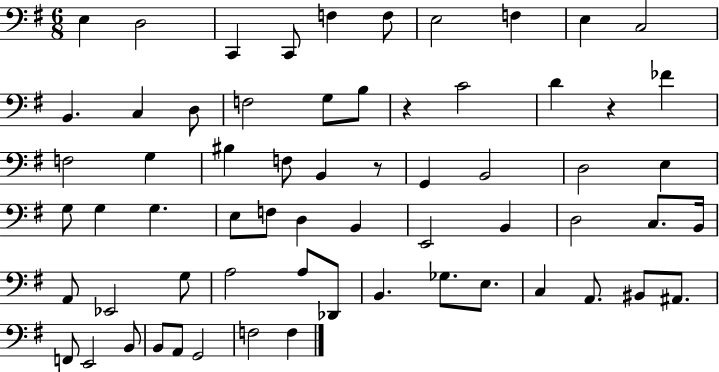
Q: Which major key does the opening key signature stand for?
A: G major